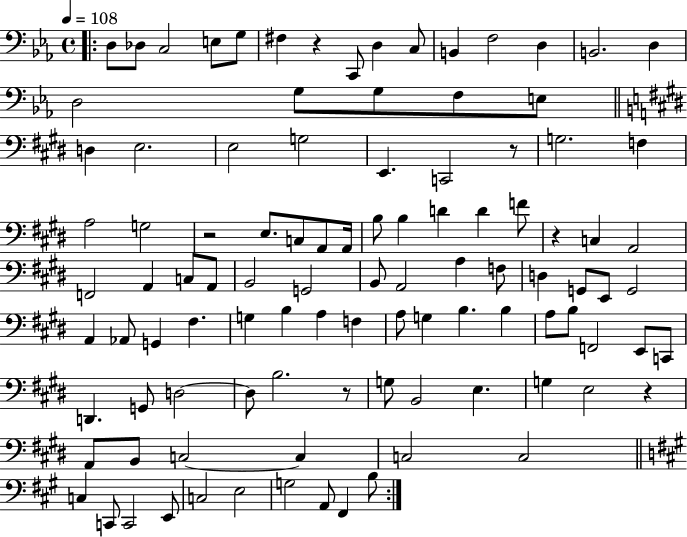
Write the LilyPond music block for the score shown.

{
  \clef bass
  \time 4/4
  \defaultTimeSignature
  \key ees \major
  \tempo 4 = 108
  \repeat volta 2 { \bar ".|:" d8 des8 c2 e8 g8 | fis4 r4 c,8 d4 c8 | b,4 f2 d4 | b,2. d4 | \break d2 g8 g8 f8 e8 | \bar "||" \break \key e \major d4 e2. | e2 g2 | e,4. c,2 r8 | g2. f4 | \break a2 g2 | r2 e8. c8 a,8 a,16 | b8 b4 d'4 d'4 f'8 | r4 c4 a,2 | \break f,2 a,4 c8 a,8 | b,2 g,2 | b,8 a,2 a4 f8 | d4 g,8 e,8 g,2 | \break a,4 aes,8 g,4 fis4. | g4 b4 a4 f4 | a8 g4 b4. b4 | a8 b8 f,2 e,8 c,8 | \break d,4. g,8 d2~ | d8 b2. r8 | g8 b,2 e4. | g4 e2 r4 | \break a,8 b,8 c2~ c4 | c2 c2 | \bar "||" \break \key a \major c4 c,8 c,2 e,8 | c2 e2 | g2 a,8 fis,4 b8 | }
}